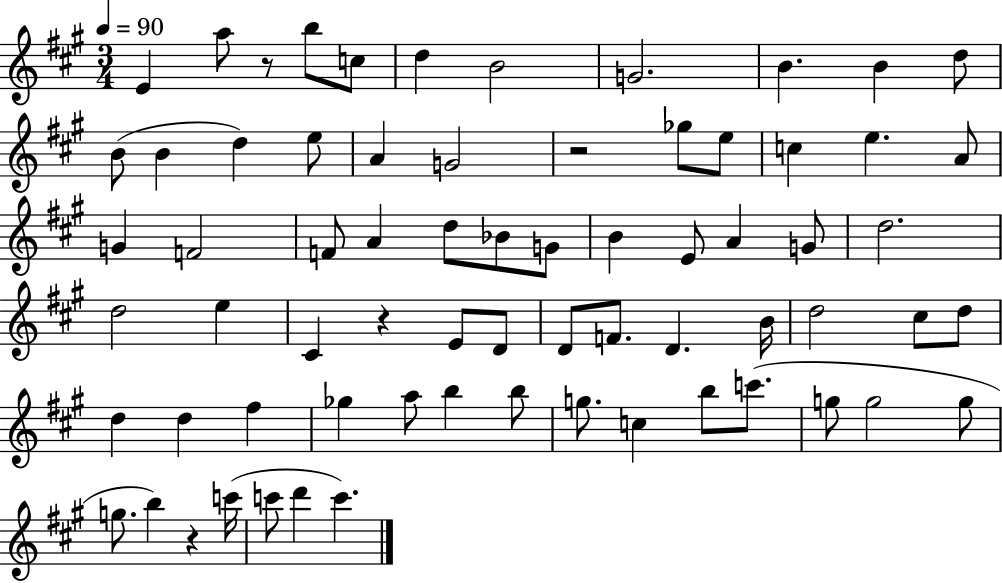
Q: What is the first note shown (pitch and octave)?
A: E4